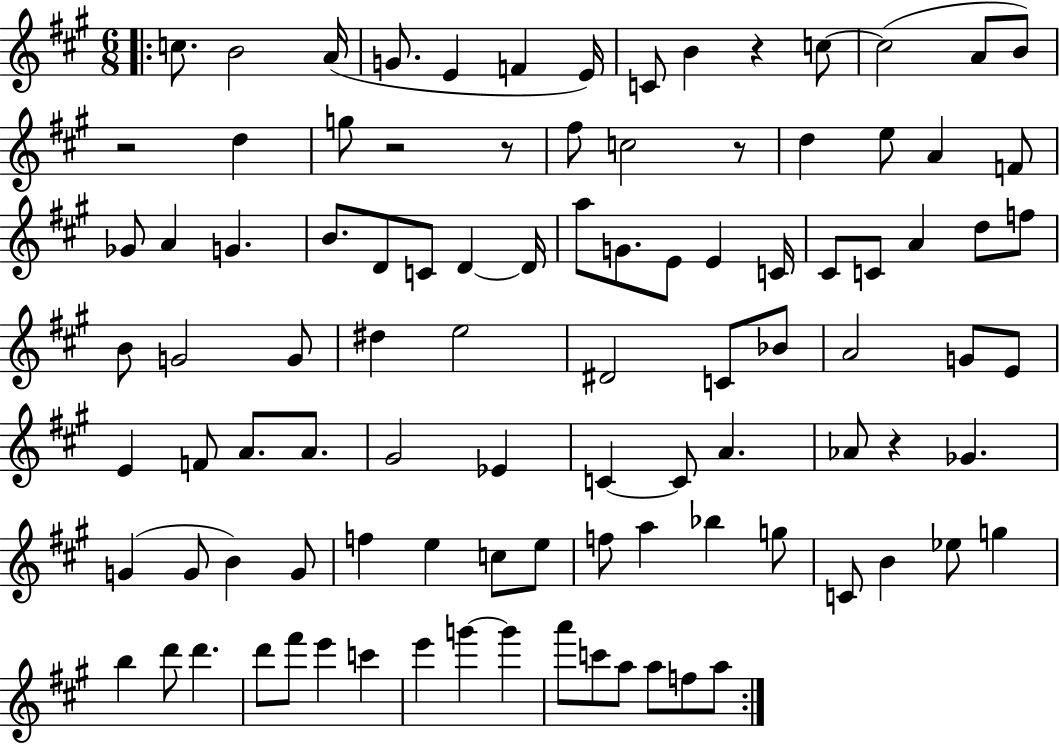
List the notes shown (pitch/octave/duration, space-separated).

C5/e. B4/h A4/s G4/e. E4/q F4/q E4/s C4/e B4/q R/q C5/e C5/h A4/e B4/e R/h D5/q G5/e R/h R/e F#5/e C5/h R/e D5/q E5/e A4/q F4/e Gb4/e A4/q G4/q. B4/e. D4/e C4/e D4/q D4/s A5/e G4/e. E4/e E4/q C4/s C#4/e C4/e A4/q D5/e F5/e B4/e G4/h G4/e D#5/q E5/h D#4/h C4/e Bb4/e A4/h G4/e E4/e E4/q F4/e A4/e. A4/e. G#4/h Eb4/q C4/q C4/e A4/q. Ab4/e R/q Gb4/q. G4/q G4/e B4/q G4/e F5/q E5/q C5/e E5/e F5/e A5/q Bb5/q G5/e C4/e B4/q Eb5/e G5/q B5/q D6/e D6/q. D6/e F#6/e E6/q C6/q E6/q G6/q G6/q A6/e C6/e A5/e A5/e F5/e A5/e